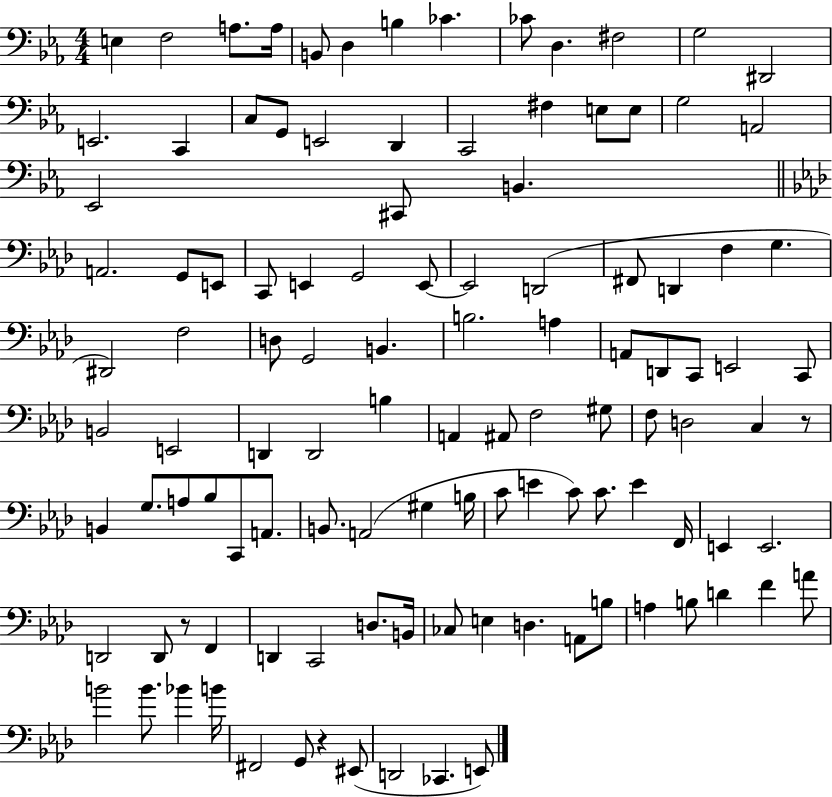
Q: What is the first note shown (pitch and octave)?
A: E3